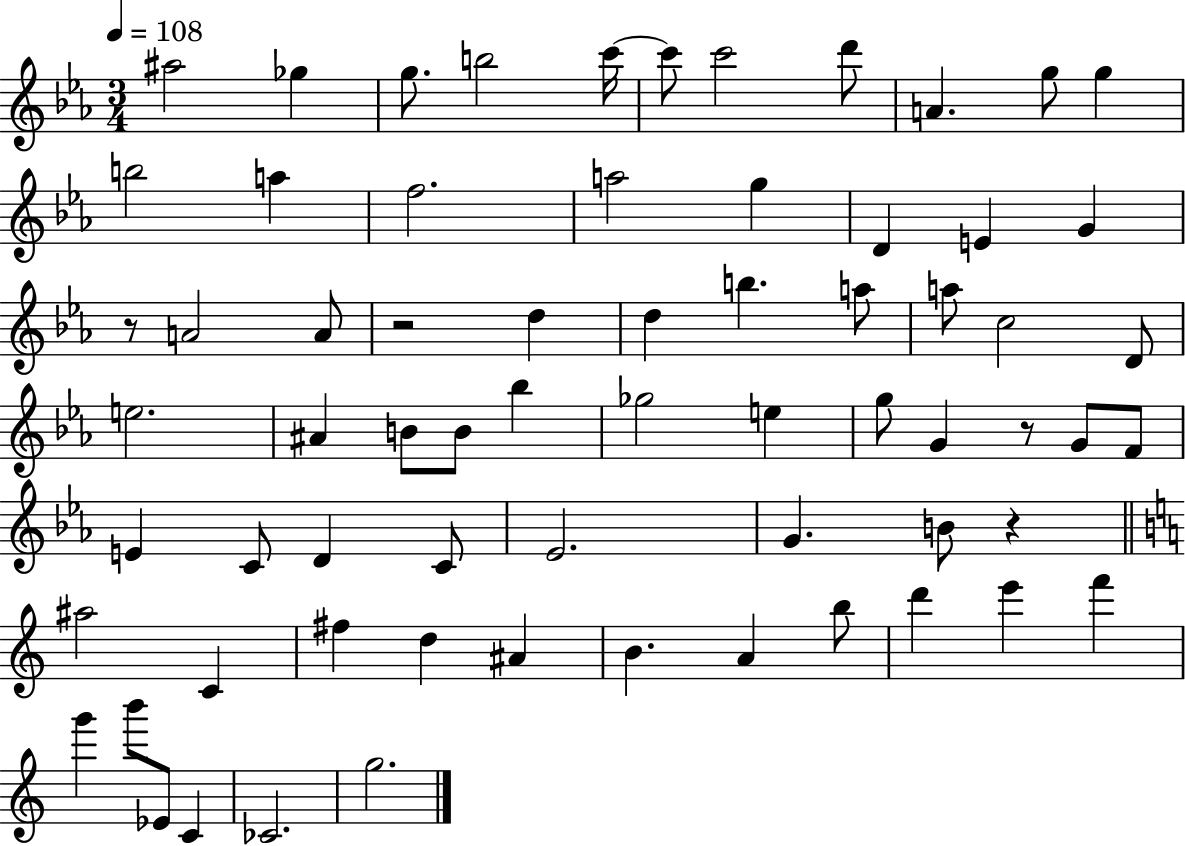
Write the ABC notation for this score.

X:1
T:
M:3/4
L:1/8
Q:1/4=108
K:Eb
^a4 _g2 | g3/2 =b4 c'/2- | c' c'4 d' | =A3 g g2 |
=b4 =a2 | f6 | =a4 g2 | D2 =E2 G2 |
z =A4 =A | z4 d2 | d2 =b3 =a | =a c4 D |
=e6 | ^A2 =B =B _b2 | _g4 =e2 | g G2 z G F |
=E2 C D2 C | E6 | G3 =B z2 ||
K:C
^a4 C2 | ^f2 d2 ^A2 | B3 A2 b | d'2 e'2 f'2 |
g'2 b' _E C2 | _C6 | g6 |]